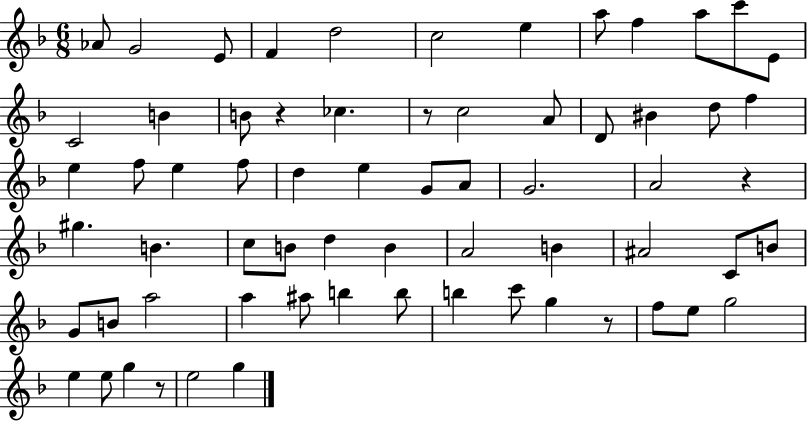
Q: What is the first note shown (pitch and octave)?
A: Ab4